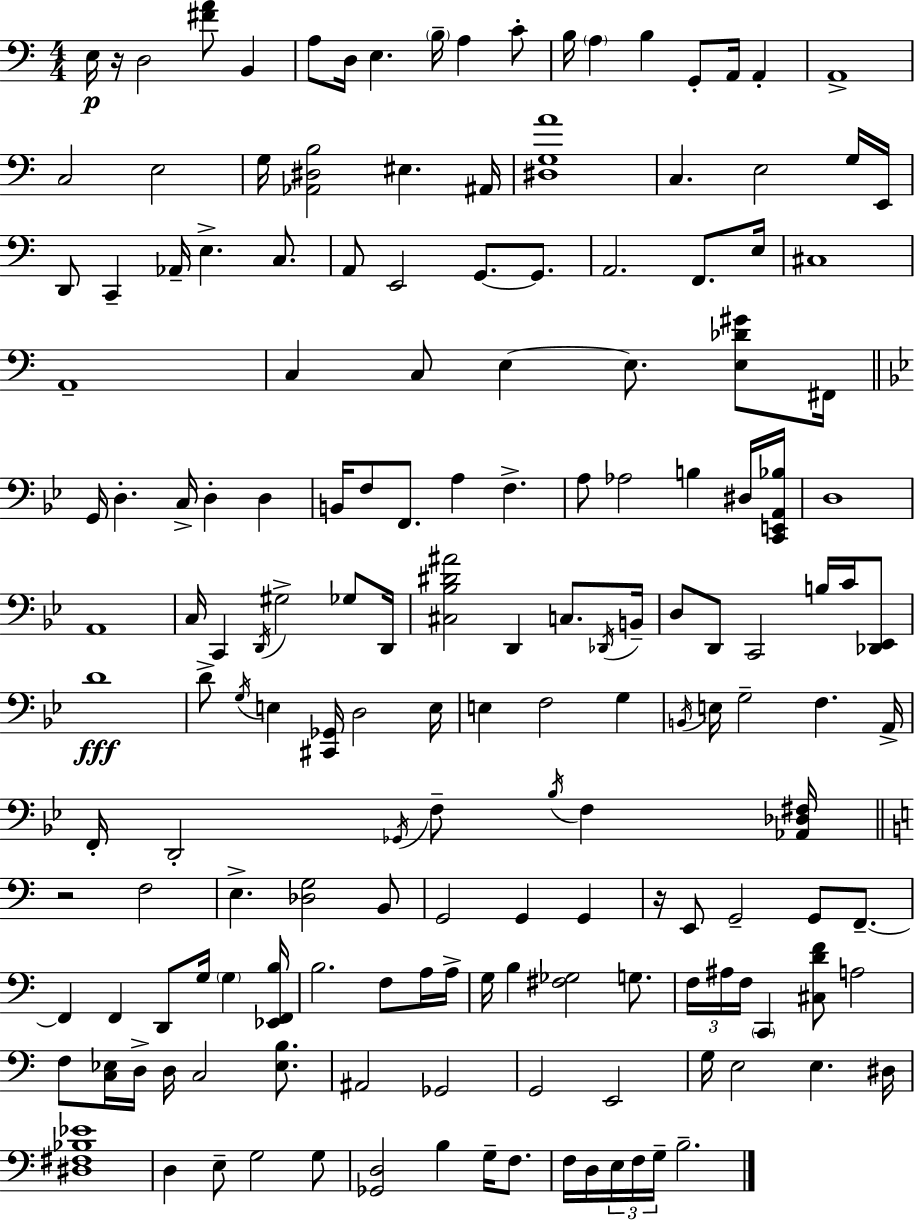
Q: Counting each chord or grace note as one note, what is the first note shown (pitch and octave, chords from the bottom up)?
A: E3